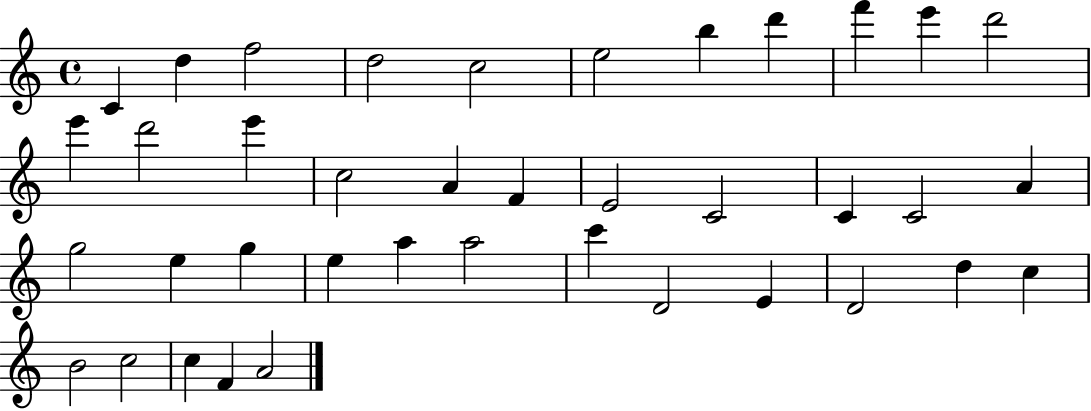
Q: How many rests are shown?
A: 0